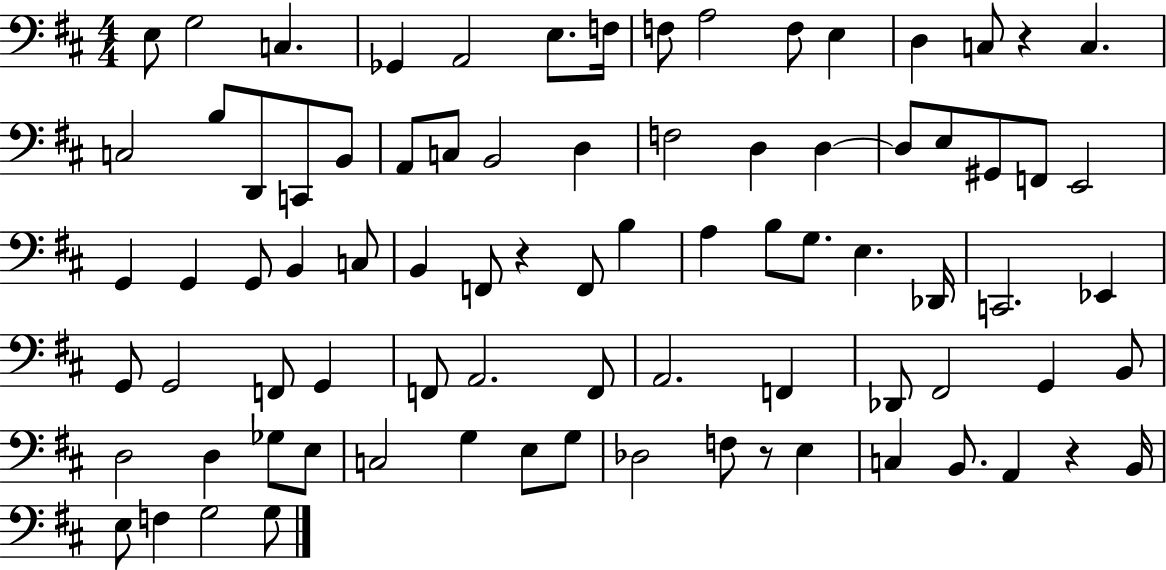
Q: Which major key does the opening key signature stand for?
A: D major